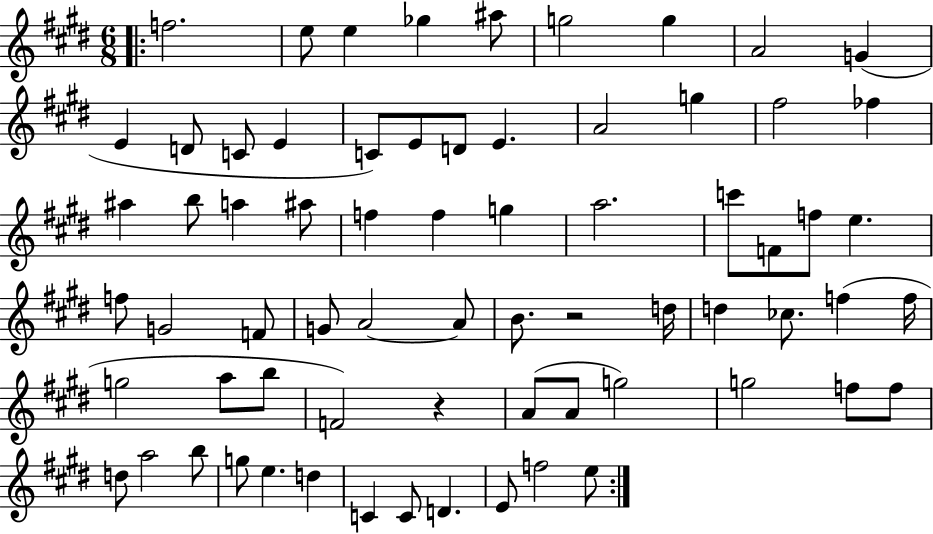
{
  \clef treble
  \numericTimeSignature
  \time 6/8
  \key e \major
  \repeat volta 2 { \bar ".|:" f''2. | e''8 e''4 ges''4 ais''8 | g''2 g''4 | a'2 g'4( | \break e'4 d'8 c'8 e'4 | c'8) e'8 d'8 e'4. | a'2 g''4 | fis''2 fes''4 | \break ais''4 b''8 a''4 ais''8 | f''4 f''4 g''4 | a''2. | c'''8 f'8 f''8 e''4. | \break f''8 g'2 f'8 | g'8 a'2~ a'8 | b'8. r2 d''16 | d''4 ces''8. f''4( f''16 | \break g''2 a''8 b''8 | f'2) r4 | a'8( a'8 g''2) | g''2 f''8 f''8 | \break d''8 a''2 b''8 | g''8 e''4. d''4 | c'4 c'8 d'4. | e'8 f''2 e''8 | \break }
}